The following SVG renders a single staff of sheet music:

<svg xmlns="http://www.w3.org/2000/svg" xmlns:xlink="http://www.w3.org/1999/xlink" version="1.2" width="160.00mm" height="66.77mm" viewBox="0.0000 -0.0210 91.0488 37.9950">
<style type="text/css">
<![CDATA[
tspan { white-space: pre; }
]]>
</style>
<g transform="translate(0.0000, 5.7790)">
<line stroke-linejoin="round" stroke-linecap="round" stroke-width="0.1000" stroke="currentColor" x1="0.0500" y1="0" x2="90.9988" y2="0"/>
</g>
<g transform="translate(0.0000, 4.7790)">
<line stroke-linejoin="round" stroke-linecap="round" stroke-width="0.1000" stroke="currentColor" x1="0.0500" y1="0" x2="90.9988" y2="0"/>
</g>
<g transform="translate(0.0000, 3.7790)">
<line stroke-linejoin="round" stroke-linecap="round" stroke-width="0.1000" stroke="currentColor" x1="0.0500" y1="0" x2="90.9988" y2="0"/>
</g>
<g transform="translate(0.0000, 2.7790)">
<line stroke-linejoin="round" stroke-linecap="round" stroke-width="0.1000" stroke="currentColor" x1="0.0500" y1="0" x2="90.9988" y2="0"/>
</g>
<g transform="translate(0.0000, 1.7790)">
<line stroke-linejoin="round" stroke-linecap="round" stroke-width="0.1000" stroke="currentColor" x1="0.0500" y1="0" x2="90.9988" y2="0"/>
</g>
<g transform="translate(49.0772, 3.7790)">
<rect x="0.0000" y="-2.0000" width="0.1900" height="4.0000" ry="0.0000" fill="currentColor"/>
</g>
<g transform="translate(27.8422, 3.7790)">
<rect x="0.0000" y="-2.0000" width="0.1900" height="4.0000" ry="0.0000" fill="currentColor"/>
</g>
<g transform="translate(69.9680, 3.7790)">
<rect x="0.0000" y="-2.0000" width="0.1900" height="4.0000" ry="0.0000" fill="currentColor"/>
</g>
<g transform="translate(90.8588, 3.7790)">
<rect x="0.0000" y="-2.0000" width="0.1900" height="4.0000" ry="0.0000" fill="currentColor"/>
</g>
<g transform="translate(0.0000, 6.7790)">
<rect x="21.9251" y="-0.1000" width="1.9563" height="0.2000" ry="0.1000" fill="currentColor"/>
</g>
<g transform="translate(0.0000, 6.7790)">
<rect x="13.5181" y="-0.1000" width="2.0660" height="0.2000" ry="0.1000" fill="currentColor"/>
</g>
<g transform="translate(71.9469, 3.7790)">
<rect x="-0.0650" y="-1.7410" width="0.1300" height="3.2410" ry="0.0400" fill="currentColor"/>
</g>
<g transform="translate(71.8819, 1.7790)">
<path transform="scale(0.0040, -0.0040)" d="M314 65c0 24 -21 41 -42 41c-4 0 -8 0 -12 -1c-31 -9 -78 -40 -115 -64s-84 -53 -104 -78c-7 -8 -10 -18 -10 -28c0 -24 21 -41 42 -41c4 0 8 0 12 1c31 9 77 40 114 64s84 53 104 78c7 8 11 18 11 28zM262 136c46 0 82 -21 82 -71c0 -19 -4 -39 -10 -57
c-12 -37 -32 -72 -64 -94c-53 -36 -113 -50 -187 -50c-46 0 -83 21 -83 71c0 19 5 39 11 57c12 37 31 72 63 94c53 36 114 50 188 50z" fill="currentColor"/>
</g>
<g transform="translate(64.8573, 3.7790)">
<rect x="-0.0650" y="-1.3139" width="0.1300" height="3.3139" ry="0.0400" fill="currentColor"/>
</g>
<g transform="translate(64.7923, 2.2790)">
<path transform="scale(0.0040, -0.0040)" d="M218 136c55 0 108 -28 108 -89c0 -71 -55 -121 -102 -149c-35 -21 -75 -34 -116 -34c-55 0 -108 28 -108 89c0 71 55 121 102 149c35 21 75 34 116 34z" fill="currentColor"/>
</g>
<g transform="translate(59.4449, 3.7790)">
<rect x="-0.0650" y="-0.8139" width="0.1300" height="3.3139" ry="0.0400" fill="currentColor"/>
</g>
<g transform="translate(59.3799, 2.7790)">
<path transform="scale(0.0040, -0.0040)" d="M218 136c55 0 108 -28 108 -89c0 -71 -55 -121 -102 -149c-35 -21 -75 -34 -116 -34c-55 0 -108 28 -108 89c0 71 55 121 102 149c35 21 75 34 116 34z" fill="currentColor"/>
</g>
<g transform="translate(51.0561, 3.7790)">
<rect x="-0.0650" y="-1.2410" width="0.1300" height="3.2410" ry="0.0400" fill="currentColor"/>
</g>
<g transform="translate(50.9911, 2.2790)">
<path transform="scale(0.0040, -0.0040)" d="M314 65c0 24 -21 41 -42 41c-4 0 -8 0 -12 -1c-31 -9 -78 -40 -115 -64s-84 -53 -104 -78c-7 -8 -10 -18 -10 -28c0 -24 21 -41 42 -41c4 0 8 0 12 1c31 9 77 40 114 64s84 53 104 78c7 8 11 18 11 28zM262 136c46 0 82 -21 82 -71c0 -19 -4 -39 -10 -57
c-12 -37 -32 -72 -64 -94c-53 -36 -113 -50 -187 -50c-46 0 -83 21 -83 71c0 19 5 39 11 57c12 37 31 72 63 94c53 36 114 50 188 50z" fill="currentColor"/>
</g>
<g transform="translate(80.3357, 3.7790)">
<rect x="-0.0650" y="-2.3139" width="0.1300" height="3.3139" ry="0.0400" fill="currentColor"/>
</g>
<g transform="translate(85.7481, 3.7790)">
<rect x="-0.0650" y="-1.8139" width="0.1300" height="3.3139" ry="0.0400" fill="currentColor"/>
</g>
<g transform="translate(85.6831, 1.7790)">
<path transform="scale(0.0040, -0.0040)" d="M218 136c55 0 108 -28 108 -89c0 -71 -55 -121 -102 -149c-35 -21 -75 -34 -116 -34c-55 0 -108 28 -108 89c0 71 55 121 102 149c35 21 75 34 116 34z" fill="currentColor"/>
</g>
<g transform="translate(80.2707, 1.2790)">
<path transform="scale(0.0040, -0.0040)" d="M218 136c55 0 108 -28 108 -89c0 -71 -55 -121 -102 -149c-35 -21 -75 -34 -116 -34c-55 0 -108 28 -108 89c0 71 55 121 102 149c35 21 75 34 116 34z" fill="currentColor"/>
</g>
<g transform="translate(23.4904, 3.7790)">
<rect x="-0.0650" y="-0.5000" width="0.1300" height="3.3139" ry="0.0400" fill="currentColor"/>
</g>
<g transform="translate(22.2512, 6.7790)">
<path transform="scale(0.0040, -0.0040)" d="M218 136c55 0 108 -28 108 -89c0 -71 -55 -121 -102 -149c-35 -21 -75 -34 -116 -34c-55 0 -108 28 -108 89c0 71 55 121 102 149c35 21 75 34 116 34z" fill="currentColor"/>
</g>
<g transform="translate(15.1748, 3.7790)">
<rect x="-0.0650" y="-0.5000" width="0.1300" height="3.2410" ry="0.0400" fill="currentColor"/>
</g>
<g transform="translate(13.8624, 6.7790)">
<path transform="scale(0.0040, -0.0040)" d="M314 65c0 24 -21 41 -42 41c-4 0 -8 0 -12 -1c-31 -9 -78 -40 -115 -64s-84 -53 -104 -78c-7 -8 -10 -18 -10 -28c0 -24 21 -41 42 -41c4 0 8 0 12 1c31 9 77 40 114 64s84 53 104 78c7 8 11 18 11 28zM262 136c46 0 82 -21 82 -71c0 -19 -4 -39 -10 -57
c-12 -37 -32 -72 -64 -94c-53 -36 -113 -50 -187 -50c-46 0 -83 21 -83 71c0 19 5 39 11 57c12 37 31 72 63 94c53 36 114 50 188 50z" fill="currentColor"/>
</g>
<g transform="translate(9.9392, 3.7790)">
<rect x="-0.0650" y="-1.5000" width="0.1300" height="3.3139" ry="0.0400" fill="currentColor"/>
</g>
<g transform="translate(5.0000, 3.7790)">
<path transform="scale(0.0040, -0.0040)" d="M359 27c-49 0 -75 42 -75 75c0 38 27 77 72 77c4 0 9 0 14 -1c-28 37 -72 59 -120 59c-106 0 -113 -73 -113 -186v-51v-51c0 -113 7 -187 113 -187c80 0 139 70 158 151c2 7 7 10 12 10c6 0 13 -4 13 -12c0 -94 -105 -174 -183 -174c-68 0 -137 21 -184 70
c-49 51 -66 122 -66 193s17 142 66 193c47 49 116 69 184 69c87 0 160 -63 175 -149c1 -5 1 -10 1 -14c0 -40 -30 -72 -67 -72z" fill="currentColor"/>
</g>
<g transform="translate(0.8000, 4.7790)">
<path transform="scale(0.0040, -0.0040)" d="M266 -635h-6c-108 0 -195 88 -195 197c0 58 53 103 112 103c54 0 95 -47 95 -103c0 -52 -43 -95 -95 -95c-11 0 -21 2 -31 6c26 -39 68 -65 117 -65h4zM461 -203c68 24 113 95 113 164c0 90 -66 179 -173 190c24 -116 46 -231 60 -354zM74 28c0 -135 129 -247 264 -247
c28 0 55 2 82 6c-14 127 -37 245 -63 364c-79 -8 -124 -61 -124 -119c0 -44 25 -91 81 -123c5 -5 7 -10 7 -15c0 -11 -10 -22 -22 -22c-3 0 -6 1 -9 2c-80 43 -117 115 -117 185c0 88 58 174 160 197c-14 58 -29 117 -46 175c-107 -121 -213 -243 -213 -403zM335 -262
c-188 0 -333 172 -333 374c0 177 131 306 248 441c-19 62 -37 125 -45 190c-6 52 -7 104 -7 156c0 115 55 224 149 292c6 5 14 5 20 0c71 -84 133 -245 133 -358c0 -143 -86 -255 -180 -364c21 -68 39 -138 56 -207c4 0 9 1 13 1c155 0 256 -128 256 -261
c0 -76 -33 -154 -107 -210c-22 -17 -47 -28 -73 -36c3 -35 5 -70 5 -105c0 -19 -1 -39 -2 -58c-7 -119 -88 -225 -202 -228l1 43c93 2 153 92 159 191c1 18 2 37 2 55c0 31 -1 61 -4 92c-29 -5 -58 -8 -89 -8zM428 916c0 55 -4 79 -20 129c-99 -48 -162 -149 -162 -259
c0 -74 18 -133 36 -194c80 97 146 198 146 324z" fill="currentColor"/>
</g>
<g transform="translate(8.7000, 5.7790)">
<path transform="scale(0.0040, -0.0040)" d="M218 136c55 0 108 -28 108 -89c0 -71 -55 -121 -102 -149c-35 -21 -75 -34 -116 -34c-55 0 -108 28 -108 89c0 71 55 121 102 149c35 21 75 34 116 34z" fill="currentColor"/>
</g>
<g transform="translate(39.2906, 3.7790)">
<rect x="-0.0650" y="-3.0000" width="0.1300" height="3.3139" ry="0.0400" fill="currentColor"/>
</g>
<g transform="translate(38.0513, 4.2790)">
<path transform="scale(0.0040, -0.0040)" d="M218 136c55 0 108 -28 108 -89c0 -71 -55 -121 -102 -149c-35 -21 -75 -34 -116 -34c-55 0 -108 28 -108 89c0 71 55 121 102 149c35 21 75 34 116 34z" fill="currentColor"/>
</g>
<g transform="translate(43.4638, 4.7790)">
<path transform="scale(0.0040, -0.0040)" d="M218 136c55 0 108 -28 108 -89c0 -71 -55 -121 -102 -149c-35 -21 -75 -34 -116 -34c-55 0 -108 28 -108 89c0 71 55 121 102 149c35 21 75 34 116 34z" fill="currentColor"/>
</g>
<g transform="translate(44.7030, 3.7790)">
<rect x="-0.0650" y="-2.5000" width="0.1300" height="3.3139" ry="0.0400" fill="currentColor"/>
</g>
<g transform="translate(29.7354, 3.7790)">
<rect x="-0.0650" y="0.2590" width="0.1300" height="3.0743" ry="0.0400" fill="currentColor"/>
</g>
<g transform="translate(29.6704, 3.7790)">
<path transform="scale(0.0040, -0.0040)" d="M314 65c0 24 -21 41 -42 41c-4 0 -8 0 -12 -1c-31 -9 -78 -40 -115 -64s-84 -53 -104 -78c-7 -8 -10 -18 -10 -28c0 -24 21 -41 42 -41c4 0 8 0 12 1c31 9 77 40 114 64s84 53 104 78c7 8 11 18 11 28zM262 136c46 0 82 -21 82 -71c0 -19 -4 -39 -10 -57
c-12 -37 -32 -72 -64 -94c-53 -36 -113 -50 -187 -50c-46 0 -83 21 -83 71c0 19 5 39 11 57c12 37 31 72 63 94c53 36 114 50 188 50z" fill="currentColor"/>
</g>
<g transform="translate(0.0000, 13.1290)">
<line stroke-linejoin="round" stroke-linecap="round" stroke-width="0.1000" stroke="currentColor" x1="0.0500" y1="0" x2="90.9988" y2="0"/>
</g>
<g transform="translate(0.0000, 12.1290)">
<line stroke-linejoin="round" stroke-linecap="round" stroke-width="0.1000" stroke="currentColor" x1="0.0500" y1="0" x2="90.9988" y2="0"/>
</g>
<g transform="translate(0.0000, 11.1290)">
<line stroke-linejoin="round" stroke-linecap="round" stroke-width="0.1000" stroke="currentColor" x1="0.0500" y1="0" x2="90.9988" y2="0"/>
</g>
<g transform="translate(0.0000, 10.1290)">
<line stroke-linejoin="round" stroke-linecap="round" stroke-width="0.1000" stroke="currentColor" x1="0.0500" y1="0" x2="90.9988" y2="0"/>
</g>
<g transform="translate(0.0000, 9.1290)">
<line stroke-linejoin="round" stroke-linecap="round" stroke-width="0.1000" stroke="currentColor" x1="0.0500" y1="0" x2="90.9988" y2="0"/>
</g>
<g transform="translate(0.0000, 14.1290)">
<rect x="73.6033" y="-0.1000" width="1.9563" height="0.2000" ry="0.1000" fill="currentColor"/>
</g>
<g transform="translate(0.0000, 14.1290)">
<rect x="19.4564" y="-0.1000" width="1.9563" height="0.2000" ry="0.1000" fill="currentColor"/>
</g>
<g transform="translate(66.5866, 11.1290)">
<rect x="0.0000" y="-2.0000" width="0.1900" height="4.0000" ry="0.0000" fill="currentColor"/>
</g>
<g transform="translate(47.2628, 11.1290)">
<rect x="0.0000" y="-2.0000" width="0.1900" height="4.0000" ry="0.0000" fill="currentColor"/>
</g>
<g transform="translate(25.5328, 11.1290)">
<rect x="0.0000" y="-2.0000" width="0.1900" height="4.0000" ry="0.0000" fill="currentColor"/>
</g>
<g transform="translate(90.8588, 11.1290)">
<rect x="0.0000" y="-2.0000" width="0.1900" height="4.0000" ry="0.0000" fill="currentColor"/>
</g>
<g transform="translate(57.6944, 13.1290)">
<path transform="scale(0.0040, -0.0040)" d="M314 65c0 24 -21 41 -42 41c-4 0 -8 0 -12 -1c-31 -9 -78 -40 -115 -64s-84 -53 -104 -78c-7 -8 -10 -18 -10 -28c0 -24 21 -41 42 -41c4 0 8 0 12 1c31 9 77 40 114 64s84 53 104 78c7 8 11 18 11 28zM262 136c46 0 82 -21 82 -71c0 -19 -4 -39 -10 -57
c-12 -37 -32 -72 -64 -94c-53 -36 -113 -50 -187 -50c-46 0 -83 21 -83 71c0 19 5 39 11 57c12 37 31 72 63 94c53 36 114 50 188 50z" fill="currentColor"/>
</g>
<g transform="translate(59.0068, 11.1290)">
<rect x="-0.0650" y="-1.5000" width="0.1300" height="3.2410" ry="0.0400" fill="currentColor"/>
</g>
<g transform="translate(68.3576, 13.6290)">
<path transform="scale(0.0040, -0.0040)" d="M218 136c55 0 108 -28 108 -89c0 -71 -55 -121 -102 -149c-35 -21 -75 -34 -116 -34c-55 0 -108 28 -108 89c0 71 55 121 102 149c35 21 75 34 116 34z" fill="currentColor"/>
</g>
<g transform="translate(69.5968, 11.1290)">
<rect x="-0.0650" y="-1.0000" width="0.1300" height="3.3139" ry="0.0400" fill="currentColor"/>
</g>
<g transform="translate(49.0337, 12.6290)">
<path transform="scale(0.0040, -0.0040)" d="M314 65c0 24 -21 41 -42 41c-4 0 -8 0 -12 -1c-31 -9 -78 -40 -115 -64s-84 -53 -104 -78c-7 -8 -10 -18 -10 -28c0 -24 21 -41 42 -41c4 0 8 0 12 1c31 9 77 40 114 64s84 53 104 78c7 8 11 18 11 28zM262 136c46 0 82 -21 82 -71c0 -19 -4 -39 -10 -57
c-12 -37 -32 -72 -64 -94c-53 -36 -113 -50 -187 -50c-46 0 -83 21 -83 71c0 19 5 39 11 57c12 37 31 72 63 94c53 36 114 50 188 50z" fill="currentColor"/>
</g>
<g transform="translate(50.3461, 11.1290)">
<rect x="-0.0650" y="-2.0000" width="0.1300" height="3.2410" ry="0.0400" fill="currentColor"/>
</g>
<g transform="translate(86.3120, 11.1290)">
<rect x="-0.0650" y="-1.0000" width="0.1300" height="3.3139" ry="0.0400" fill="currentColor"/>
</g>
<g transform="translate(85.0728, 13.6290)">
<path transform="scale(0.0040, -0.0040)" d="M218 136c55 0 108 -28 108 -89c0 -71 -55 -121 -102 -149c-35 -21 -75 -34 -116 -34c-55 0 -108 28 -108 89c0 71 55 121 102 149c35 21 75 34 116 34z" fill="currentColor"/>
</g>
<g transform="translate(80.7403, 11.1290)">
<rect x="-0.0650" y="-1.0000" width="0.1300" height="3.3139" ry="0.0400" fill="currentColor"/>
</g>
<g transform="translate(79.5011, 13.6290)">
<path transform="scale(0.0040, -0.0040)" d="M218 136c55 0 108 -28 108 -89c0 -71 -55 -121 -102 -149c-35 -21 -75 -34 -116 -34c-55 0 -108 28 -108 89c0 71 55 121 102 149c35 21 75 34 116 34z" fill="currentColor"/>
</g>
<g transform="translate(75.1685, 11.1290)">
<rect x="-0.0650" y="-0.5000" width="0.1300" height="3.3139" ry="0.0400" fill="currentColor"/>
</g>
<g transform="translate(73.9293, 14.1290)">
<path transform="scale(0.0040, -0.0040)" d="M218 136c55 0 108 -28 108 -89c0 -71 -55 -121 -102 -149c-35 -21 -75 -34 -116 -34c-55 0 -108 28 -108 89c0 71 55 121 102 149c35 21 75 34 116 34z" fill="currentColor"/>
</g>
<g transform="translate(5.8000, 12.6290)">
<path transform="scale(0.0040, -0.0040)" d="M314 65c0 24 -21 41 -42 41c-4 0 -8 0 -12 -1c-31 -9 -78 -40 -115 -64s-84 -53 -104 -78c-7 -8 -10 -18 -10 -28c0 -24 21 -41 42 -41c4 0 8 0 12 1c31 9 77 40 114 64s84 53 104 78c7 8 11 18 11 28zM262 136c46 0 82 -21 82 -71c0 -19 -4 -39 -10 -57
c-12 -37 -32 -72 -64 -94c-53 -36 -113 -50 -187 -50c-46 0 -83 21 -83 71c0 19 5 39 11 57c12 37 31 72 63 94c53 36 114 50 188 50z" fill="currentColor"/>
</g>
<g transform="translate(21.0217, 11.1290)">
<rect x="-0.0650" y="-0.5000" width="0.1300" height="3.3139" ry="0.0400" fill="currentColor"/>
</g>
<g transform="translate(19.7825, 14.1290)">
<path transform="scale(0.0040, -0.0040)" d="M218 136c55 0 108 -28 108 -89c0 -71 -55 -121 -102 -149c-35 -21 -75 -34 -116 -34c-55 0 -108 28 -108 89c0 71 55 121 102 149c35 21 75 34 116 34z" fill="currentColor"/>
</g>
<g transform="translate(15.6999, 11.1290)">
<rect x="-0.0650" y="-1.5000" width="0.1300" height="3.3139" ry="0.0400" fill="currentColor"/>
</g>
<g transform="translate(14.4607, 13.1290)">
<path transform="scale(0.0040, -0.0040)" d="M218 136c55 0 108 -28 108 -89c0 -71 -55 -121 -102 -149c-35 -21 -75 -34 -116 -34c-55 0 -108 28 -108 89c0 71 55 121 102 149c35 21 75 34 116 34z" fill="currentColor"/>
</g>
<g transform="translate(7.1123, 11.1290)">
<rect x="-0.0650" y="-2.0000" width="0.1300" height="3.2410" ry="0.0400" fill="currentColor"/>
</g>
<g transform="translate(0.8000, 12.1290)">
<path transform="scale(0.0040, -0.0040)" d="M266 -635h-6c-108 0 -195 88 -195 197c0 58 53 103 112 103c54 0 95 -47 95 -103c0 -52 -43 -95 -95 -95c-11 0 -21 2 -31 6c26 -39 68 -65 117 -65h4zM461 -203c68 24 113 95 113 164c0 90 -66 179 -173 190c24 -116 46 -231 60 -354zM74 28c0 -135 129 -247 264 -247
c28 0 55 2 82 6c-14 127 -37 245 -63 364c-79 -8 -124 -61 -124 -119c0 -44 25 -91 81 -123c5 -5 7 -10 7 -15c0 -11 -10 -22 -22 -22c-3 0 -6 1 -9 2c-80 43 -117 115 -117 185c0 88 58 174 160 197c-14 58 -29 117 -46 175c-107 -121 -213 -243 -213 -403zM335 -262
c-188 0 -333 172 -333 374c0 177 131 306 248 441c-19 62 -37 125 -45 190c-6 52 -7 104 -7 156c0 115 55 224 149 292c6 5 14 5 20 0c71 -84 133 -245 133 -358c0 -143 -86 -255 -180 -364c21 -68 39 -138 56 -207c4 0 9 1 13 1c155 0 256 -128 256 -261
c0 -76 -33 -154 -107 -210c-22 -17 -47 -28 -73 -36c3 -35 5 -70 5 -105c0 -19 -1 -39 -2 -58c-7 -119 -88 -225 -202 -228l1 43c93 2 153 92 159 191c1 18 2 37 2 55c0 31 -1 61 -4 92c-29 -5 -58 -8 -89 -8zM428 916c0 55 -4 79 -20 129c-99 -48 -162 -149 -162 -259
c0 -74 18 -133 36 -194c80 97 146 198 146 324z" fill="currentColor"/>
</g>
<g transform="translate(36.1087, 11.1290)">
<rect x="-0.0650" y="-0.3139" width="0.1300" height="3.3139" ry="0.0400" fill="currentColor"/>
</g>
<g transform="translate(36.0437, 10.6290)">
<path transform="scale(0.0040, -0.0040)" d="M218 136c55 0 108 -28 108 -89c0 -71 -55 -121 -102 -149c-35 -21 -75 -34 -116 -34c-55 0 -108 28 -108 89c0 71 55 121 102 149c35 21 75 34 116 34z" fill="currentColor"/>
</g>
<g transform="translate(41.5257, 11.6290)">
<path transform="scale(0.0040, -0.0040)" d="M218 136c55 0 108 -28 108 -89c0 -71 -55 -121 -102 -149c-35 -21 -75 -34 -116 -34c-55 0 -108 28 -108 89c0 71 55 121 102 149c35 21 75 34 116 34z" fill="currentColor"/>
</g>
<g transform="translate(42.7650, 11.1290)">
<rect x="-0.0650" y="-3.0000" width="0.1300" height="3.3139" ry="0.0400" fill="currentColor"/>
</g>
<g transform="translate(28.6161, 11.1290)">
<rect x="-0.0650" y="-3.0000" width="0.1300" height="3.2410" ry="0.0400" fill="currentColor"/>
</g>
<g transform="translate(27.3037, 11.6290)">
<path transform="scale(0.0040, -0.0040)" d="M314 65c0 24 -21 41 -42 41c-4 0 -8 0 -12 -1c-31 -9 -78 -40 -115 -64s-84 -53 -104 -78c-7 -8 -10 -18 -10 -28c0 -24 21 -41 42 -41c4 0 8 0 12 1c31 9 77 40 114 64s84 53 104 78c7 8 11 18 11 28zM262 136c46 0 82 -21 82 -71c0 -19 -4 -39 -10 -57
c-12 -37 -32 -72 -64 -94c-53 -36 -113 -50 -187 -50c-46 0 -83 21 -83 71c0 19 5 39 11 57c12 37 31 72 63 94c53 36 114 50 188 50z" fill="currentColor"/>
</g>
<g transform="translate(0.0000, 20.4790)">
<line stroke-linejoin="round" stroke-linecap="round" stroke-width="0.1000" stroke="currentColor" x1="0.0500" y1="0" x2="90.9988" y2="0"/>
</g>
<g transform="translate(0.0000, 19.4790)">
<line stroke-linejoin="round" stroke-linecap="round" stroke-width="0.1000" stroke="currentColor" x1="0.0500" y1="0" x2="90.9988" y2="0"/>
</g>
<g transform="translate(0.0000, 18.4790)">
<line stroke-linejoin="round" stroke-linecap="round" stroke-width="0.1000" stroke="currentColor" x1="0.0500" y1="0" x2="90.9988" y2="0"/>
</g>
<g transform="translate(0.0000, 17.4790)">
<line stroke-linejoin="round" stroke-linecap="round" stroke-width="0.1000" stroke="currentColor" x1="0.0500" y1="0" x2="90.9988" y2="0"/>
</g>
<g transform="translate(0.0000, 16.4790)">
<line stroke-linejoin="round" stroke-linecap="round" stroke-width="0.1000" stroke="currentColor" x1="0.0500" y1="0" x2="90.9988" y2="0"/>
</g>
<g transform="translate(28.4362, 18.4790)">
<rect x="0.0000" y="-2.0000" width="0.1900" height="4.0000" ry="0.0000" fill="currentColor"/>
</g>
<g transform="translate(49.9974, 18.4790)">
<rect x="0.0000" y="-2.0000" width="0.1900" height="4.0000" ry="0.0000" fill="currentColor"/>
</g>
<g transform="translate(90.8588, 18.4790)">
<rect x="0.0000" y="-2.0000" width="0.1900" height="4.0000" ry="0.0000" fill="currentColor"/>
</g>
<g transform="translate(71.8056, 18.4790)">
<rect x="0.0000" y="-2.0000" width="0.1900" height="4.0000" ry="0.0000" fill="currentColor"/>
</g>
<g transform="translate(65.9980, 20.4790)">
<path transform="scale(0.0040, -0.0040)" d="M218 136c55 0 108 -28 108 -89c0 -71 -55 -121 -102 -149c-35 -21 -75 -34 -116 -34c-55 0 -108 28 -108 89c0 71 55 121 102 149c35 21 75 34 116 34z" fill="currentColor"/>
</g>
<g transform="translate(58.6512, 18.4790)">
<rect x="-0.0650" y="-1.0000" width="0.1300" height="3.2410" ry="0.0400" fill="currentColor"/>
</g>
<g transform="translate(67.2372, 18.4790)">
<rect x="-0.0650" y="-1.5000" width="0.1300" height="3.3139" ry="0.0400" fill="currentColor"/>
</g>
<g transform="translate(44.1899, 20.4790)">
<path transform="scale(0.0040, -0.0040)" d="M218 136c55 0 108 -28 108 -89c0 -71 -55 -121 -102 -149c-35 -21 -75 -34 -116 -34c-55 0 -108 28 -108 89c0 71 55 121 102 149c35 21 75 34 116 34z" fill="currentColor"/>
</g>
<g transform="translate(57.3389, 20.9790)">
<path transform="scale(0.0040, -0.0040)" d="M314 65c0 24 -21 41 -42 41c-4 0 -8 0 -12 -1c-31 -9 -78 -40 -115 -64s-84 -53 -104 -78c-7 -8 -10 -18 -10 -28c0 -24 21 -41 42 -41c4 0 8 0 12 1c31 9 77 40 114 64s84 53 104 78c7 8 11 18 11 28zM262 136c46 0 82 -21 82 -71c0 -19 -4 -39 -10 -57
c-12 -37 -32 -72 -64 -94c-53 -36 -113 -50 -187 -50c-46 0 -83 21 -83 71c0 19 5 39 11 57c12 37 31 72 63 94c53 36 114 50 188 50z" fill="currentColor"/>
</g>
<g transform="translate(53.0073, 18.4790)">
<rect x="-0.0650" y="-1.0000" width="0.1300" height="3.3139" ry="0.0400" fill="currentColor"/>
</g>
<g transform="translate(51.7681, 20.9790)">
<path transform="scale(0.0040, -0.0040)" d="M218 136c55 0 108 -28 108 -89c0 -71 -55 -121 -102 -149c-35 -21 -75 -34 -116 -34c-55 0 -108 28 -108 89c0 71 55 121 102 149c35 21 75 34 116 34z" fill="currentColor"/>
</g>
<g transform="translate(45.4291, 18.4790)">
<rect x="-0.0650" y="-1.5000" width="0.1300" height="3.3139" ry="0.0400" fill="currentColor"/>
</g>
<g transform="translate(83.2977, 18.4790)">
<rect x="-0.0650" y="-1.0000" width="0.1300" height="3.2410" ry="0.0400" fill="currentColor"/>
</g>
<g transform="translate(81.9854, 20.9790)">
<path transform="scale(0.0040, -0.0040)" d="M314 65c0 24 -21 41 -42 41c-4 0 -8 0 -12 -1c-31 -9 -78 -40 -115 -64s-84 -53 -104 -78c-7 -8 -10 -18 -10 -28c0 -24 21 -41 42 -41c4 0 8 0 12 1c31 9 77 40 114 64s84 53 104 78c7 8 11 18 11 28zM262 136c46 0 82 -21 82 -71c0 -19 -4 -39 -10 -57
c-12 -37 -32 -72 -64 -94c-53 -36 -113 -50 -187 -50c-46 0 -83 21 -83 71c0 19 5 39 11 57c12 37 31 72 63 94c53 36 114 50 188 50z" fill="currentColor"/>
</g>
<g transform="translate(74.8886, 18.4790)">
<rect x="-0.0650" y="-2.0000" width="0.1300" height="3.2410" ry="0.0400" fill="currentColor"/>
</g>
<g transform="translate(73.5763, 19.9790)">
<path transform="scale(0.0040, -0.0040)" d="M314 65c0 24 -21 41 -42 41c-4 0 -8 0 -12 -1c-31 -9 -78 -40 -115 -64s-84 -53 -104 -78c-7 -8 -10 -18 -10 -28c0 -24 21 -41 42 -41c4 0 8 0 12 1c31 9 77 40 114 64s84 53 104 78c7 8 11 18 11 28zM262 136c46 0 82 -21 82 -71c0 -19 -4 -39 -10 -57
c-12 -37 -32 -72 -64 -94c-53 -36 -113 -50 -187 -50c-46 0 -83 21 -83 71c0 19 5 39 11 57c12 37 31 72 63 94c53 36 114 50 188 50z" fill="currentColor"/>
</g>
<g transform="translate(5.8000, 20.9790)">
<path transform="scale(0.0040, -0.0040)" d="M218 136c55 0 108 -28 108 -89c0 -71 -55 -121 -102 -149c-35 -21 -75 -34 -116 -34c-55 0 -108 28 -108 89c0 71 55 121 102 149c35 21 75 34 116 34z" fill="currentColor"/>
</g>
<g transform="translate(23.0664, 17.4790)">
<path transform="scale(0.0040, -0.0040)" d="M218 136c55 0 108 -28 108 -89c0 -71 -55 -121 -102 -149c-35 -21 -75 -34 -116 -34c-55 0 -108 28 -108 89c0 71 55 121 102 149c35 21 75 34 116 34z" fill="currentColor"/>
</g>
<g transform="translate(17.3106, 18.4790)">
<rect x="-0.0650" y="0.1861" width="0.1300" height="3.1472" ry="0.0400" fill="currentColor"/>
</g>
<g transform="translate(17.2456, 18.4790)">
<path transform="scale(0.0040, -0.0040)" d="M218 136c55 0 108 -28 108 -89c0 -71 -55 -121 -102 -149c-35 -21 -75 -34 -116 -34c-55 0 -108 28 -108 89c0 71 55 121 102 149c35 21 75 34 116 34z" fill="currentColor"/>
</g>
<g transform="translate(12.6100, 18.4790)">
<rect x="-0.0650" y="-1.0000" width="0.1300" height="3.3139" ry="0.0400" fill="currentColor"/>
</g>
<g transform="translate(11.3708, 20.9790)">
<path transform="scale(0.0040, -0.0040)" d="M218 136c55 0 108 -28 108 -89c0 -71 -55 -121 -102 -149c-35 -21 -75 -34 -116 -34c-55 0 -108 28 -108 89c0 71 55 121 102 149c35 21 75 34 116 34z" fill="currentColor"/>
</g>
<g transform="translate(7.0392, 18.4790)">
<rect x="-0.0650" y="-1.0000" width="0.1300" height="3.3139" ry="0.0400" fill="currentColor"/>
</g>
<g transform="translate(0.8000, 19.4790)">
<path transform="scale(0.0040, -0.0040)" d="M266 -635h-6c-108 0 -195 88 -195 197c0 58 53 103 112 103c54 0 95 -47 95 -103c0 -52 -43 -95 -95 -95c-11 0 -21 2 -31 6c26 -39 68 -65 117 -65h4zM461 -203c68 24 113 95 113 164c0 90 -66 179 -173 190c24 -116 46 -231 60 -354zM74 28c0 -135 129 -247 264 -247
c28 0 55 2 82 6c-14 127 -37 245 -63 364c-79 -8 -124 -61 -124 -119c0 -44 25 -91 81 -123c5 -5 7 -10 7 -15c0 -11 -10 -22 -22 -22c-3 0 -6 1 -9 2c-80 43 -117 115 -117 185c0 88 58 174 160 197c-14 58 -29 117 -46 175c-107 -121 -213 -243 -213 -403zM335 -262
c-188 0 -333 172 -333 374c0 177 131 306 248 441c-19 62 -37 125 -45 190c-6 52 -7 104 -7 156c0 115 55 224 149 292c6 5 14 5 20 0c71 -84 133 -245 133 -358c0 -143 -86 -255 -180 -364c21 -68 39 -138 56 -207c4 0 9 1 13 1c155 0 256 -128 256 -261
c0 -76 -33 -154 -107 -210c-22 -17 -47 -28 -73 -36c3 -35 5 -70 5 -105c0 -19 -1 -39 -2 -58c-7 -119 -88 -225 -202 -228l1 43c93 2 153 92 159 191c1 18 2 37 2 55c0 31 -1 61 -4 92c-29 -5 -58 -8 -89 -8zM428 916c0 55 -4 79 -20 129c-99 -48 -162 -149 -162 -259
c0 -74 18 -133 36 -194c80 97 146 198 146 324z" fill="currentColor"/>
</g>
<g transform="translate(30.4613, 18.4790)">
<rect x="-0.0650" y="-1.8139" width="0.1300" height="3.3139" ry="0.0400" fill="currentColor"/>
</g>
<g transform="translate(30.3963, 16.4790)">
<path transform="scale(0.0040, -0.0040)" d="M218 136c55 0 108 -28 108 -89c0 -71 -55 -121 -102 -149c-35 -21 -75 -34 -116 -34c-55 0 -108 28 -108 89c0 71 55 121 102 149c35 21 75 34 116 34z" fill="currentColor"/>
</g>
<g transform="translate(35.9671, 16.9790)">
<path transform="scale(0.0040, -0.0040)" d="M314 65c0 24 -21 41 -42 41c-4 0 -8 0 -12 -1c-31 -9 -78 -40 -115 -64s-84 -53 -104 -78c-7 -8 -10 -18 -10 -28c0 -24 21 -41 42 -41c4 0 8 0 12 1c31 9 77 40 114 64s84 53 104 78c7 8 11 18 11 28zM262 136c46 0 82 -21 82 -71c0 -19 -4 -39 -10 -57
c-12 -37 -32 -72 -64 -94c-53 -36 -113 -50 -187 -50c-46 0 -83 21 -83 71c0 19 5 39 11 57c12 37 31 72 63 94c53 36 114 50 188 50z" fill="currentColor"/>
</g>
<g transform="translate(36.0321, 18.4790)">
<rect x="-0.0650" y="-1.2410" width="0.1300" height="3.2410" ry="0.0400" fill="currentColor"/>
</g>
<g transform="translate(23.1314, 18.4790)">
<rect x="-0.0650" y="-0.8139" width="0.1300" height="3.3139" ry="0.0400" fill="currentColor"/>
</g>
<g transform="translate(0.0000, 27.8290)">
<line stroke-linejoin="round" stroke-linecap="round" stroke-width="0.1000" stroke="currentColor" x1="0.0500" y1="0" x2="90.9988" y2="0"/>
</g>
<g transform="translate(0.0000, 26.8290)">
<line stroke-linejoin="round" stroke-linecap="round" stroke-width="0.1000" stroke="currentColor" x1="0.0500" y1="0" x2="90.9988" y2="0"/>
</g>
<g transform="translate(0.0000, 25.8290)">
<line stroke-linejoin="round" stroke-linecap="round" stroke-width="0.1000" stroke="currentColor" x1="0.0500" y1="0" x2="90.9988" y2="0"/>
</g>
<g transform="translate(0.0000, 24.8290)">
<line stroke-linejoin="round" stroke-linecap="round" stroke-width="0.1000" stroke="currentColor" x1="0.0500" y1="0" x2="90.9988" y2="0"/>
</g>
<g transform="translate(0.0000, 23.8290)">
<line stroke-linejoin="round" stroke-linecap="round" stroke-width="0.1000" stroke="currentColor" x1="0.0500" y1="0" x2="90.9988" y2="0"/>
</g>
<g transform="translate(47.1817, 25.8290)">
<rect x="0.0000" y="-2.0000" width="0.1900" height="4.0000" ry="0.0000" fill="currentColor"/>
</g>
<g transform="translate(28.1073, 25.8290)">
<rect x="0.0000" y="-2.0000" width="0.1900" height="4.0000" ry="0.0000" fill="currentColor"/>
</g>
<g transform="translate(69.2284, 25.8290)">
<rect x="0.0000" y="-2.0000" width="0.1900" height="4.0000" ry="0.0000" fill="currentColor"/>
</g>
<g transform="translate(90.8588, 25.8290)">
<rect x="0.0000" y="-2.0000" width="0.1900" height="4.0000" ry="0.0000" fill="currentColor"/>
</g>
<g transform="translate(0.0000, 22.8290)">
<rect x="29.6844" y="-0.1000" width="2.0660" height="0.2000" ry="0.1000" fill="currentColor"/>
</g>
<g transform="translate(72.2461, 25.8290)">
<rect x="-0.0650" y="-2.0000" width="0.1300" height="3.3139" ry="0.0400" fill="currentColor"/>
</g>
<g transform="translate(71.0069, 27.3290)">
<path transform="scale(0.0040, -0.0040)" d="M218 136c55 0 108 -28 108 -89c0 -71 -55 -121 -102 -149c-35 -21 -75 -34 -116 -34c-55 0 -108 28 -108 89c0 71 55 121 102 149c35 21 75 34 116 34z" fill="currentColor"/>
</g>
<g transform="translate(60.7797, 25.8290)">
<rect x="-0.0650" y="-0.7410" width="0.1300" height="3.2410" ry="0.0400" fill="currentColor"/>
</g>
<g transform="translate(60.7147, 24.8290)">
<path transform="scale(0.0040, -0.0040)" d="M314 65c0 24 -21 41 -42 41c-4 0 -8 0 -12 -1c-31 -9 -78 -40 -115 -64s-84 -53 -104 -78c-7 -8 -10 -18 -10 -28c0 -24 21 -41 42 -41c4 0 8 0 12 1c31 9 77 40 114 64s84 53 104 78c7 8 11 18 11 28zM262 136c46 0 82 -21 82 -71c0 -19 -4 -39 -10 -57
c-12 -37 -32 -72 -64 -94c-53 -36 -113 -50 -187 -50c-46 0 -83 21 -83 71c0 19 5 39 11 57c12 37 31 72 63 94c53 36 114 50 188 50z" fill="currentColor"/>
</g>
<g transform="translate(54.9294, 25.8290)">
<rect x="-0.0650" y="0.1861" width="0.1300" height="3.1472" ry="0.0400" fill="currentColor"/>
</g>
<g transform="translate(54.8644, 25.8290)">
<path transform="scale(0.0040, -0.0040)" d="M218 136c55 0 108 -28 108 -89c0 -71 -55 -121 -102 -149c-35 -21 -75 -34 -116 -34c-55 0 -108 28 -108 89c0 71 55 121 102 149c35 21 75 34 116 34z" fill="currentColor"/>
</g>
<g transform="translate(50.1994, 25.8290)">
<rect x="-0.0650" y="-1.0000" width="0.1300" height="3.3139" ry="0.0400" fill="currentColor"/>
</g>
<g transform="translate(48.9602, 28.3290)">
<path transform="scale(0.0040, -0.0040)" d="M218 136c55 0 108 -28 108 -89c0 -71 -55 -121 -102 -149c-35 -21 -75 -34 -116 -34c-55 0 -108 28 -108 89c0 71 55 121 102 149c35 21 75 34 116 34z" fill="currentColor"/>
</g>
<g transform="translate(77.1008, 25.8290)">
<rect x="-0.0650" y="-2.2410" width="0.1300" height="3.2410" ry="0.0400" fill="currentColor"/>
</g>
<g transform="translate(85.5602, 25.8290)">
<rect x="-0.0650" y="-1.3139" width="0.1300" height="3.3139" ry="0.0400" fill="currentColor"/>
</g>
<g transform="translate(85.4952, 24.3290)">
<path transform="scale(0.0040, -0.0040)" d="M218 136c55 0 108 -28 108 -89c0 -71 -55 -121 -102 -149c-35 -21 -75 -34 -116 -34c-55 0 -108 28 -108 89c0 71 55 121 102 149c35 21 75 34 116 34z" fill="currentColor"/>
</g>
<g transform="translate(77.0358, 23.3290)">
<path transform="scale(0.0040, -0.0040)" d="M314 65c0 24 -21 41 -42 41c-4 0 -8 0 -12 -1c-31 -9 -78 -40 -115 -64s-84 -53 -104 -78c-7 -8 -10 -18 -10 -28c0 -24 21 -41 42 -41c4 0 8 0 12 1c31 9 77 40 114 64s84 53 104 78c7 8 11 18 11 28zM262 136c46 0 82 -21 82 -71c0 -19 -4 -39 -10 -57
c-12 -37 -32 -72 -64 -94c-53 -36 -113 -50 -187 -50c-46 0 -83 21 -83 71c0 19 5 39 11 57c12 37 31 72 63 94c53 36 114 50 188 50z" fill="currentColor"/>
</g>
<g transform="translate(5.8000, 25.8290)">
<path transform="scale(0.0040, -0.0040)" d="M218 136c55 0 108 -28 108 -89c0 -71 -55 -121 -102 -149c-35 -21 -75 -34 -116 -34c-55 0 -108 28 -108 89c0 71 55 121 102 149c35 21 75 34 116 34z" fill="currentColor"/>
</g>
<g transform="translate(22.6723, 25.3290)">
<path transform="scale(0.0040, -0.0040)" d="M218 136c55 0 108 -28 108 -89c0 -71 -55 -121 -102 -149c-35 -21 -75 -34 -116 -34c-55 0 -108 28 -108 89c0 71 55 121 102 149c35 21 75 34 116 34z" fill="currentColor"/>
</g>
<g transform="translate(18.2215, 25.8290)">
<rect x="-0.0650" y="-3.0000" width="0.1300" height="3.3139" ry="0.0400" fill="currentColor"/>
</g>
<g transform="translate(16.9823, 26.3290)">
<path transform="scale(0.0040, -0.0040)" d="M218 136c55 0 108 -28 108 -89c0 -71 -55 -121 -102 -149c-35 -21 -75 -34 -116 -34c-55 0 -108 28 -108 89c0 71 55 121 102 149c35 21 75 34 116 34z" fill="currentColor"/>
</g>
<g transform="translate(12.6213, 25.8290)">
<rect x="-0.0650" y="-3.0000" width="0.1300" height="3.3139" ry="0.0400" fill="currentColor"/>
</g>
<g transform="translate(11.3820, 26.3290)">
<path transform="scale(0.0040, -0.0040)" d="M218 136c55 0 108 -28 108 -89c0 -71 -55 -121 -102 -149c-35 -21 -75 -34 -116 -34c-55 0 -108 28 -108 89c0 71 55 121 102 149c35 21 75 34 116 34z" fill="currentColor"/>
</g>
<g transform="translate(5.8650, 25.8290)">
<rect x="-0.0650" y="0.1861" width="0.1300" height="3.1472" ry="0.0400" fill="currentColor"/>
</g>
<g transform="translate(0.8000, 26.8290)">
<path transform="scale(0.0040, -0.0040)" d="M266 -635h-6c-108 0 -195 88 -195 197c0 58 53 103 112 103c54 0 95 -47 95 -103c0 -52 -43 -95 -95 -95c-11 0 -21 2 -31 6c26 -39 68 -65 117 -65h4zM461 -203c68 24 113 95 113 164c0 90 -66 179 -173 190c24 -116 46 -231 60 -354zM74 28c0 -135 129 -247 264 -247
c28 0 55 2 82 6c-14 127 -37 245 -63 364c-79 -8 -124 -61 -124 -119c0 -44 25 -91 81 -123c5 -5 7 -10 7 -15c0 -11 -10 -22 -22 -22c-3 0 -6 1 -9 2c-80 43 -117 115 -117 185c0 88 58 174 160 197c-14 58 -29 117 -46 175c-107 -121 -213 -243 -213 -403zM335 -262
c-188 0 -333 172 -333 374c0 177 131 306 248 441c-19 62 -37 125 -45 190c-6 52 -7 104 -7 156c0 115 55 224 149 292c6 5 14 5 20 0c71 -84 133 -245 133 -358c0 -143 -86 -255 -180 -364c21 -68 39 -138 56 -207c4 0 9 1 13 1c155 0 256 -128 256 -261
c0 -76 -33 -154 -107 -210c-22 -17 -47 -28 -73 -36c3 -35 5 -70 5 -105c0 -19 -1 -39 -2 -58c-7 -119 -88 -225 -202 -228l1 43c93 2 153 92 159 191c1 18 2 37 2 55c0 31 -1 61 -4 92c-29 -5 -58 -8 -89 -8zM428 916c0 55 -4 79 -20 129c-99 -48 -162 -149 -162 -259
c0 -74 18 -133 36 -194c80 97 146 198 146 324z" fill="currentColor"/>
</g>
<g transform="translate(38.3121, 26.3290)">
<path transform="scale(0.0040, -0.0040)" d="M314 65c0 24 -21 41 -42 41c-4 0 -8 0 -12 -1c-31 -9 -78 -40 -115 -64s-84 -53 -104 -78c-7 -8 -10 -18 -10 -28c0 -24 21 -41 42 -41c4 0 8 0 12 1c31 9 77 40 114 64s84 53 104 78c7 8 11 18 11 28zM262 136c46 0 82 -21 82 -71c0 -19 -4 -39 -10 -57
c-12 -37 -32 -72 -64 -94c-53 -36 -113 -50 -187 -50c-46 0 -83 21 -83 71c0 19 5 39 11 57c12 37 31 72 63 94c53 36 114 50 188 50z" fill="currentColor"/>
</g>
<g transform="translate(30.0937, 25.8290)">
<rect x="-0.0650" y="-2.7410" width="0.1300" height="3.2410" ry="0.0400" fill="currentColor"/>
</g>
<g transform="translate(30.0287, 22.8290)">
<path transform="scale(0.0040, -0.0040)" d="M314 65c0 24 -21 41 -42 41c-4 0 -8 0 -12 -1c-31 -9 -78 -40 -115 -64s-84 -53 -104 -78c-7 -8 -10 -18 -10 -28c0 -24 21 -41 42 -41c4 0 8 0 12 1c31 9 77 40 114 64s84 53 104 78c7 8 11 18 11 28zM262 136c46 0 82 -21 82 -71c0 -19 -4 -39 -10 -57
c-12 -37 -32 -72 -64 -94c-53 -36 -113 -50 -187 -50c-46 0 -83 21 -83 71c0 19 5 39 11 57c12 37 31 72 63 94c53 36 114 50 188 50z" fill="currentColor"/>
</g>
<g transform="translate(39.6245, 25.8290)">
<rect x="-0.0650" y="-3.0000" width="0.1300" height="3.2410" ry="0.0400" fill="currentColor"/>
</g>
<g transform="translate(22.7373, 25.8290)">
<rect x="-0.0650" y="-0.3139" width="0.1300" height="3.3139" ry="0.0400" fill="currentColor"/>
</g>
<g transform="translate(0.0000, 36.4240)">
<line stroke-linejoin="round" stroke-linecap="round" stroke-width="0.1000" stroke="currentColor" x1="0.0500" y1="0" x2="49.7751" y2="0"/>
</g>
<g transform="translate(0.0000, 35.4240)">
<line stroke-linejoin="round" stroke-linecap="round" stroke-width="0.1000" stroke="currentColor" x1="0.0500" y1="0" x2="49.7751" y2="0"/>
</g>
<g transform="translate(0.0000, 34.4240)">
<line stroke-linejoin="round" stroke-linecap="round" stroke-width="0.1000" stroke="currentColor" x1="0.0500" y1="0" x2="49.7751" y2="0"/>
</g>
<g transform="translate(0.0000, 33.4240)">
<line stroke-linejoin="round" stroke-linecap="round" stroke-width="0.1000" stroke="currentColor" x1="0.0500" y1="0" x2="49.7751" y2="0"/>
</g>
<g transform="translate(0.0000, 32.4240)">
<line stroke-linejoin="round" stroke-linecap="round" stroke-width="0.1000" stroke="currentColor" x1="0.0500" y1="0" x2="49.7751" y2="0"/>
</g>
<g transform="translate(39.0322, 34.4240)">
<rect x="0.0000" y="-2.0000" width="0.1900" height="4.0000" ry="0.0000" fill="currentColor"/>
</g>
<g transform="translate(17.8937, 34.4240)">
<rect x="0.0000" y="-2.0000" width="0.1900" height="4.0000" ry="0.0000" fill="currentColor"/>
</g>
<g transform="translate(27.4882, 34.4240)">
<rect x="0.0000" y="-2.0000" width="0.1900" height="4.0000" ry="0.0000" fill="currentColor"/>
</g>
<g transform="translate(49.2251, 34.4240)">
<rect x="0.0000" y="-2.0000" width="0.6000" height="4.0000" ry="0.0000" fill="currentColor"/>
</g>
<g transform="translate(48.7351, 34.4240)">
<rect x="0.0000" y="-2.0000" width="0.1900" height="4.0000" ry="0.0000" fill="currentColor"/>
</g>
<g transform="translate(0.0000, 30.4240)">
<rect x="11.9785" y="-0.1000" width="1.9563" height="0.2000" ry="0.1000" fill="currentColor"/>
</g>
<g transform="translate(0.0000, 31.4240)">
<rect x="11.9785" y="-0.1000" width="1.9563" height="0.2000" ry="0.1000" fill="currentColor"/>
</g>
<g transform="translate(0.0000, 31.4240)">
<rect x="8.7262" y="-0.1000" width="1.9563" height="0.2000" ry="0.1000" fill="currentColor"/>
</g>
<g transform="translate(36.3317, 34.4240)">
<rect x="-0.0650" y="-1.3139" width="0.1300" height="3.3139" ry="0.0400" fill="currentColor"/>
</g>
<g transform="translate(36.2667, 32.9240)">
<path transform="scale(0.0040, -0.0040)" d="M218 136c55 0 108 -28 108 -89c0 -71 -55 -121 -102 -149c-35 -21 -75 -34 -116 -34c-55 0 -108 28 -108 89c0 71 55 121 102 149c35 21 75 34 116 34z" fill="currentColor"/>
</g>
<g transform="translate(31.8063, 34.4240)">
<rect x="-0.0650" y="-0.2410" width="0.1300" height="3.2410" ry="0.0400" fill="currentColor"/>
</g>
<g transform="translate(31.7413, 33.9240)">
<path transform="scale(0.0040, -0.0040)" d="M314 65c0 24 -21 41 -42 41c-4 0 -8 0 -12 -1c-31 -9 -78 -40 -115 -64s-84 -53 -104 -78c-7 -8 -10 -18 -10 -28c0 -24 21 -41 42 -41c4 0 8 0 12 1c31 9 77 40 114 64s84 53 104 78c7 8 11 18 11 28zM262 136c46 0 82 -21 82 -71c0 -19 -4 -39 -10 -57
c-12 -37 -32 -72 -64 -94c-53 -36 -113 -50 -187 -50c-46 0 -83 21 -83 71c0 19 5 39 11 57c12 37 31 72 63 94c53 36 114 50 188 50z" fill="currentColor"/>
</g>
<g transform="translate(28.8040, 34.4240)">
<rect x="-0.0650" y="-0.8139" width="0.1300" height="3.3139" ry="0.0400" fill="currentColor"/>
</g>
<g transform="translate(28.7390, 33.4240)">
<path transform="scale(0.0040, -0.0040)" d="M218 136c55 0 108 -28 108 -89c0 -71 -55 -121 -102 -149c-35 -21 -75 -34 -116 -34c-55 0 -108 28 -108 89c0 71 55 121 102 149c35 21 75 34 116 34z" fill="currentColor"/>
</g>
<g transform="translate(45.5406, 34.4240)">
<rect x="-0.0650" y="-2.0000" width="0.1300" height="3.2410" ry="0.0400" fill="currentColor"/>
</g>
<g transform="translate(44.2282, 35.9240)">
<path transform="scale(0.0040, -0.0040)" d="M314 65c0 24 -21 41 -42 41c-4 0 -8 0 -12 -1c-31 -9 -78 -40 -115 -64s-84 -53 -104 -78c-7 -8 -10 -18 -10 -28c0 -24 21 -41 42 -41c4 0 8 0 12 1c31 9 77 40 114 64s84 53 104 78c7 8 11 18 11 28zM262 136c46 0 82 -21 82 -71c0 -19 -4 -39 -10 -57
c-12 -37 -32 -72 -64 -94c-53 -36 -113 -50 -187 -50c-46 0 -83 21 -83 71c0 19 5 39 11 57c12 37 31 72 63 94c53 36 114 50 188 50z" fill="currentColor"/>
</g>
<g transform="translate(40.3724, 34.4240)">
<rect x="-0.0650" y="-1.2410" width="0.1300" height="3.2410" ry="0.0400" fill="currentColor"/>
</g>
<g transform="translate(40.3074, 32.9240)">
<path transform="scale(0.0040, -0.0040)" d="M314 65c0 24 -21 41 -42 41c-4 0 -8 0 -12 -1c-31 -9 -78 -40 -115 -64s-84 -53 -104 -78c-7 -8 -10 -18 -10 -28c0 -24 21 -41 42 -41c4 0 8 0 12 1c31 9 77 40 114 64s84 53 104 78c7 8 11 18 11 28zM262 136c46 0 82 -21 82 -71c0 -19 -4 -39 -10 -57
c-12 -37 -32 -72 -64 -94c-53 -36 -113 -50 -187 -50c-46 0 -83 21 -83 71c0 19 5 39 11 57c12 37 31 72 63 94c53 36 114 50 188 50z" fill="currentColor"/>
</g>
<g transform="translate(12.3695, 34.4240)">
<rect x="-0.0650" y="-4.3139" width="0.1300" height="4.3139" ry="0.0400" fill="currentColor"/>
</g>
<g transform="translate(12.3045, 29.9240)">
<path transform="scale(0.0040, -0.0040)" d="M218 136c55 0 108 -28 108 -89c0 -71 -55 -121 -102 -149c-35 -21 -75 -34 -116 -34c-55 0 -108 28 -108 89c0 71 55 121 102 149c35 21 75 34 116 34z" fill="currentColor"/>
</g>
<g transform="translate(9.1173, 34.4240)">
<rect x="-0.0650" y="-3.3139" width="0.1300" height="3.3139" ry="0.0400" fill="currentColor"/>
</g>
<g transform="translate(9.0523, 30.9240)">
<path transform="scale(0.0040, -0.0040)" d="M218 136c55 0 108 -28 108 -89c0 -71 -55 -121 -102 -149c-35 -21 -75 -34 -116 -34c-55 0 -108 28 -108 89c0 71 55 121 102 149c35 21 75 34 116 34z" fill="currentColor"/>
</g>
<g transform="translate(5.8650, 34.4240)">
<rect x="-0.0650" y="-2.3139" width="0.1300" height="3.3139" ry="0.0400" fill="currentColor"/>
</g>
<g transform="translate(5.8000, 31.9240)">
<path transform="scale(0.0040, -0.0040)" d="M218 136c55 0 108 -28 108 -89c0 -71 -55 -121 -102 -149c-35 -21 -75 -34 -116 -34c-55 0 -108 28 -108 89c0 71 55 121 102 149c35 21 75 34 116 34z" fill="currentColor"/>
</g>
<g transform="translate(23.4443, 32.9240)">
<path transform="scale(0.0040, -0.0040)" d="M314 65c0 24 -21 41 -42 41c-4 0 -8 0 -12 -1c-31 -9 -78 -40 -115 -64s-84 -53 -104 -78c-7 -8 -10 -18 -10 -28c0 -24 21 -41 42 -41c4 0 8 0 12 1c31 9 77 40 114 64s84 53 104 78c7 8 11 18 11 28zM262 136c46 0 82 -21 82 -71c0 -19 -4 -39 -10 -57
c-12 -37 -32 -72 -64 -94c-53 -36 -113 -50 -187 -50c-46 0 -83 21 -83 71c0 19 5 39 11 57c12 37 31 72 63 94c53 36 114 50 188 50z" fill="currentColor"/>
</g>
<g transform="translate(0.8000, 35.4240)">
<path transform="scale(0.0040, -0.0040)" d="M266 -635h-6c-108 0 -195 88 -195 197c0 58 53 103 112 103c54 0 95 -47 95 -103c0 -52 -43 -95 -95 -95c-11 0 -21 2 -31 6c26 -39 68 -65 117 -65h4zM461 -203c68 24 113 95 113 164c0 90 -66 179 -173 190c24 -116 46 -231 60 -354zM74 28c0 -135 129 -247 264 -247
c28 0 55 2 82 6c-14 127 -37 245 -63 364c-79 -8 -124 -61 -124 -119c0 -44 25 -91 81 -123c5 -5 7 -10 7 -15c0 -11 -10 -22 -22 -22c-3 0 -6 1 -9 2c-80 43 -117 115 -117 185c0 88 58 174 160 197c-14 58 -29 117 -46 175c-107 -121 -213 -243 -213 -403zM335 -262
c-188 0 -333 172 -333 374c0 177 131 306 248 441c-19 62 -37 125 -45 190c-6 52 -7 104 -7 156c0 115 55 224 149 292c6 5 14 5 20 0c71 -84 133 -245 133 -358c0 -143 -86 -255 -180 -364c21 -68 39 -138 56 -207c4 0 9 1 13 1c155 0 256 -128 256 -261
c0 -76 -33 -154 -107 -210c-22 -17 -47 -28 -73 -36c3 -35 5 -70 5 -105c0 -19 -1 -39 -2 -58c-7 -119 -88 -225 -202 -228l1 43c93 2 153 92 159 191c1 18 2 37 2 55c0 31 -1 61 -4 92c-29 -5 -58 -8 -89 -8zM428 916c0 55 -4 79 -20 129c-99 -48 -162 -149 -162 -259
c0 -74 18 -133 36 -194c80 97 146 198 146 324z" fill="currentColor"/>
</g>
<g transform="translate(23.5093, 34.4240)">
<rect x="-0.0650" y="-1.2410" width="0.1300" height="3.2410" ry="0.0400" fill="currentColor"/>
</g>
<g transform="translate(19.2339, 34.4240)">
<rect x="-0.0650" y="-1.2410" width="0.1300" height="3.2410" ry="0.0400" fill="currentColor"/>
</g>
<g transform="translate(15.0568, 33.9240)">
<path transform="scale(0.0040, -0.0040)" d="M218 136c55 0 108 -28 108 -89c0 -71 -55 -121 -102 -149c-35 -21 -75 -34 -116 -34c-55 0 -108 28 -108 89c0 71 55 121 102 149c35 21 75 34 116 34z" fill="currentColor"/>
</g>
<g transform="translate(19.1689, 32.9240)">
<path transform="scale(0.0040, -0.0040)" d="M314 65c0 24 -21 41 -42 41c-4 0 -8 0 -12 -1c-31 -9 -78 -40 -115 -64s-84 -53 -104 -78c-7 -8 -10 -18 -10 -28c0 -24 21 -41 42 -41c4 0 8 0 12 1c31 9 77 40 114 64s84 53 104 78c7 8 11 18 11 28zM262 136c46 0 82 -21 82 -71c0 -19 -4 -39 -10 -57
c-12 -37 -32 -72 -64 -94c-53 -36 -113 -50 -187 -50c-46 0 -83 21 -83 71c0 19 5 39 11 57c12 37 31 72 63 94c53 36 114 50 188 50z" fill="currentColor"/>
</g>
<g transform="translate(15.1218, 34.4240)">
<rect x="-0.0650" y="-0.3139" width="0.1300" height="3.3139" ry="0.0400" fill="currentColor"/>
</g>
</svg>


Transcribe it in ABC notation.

X:1
T:
M:C
L:1/8
K:C
E2 C4 C2 | B4 A2 G2 | e4 d2 e2 | f4 g2 f2 |
F4 E2 C2 | A4 c2 A2 | F4 E4 | D2 C2 D2 D2 |
D2 D2 B2 d2 | f2 e4 E2 | D2 D4 E2 | F4 D4 |
B2 A2 A2 c2 | a4 A4 | D2 B2 d4 | F2 g4 e2 |
g2 b2 d'2 c2 | e4 e4 | d2 c4 e2 | e4 F4 |]